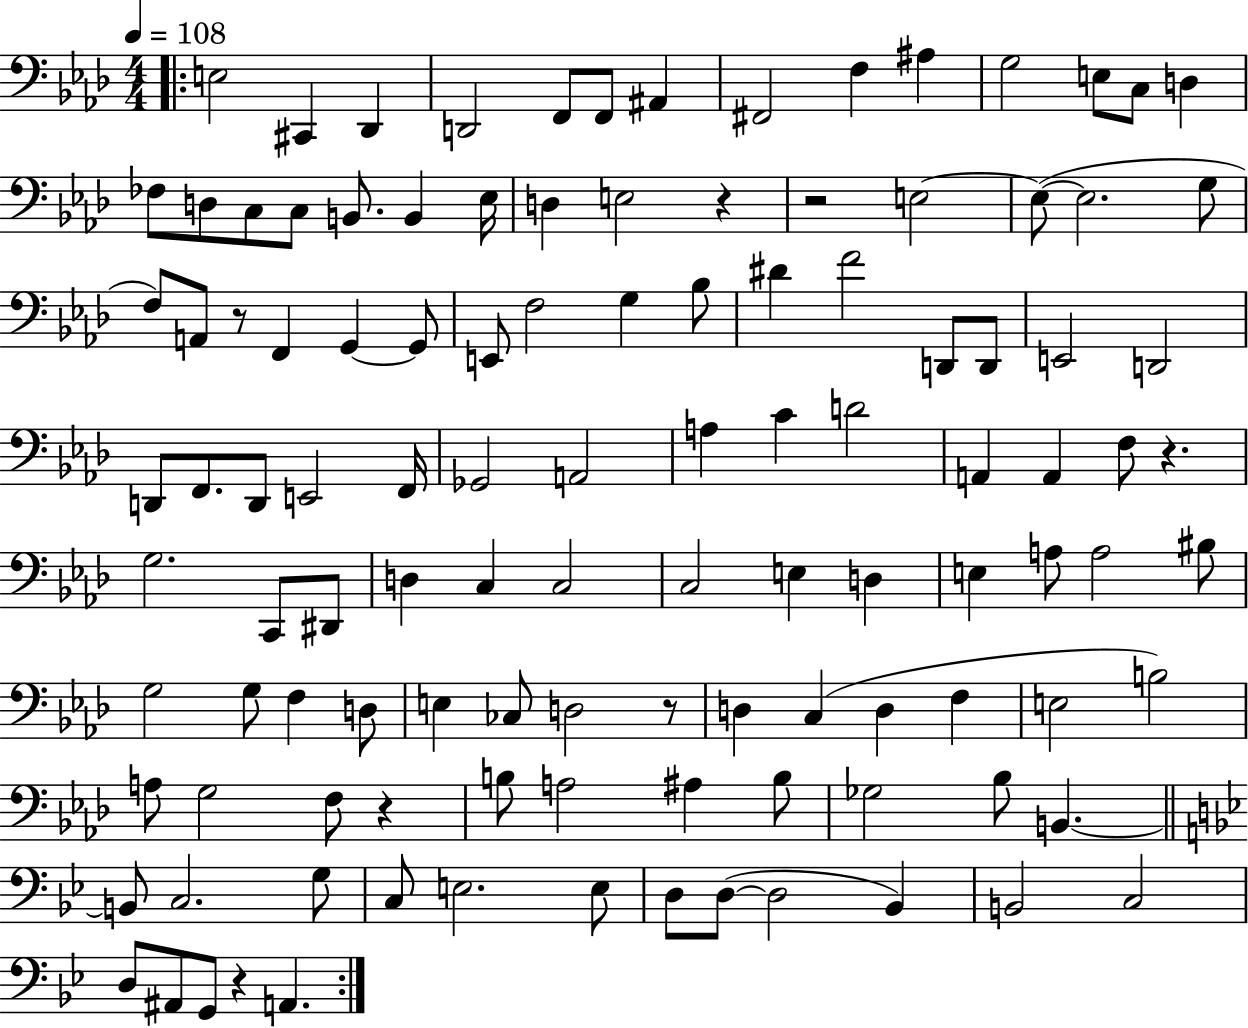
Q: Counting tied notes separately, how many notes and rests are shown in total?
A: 114